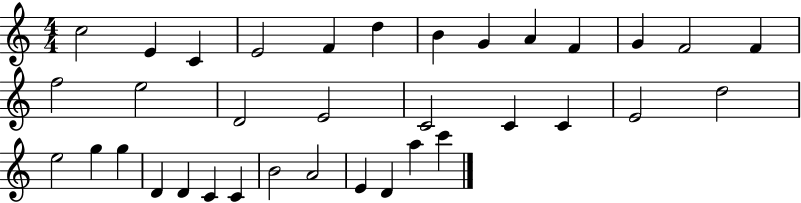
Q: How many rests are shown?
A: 0